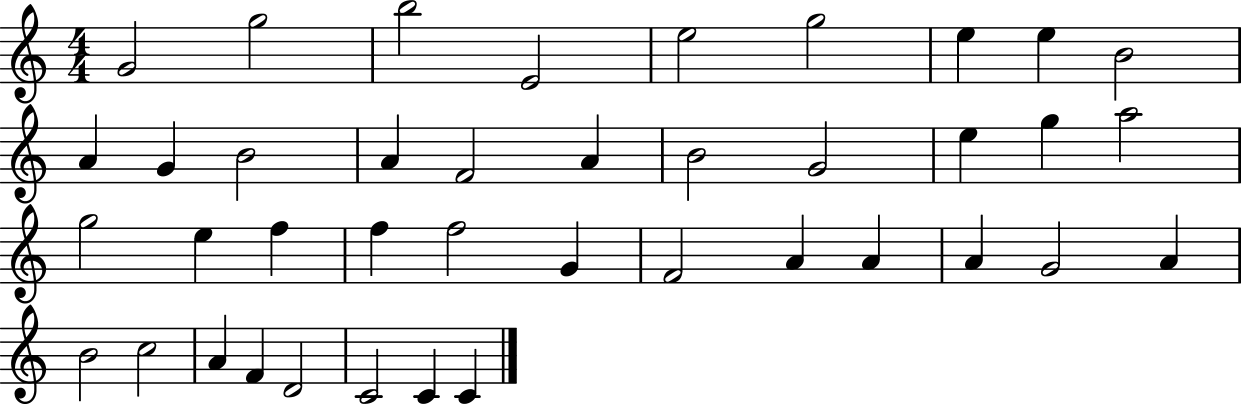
{
  \clef treble
  \numericTimeSignature
  \time 4/4
  \key c \major
  g'2 g''2 | b''2 e'2 | e''2 g''2 | e''4 e''4 b'2 | \break a'4 g'4 b'2 | a'4 f'2 a'4 | b'2 g'2 | e''4 g''4 a''2 | \break g''2 e''4 f''4 | f''4 f''2 g'4 | f'2 a'4 a'4 | a'4 g'2 a'4 | \break b'2 c''2 | a'4 f'4 d'2 | c'2 c'4 c'4 | \bar "|."
}